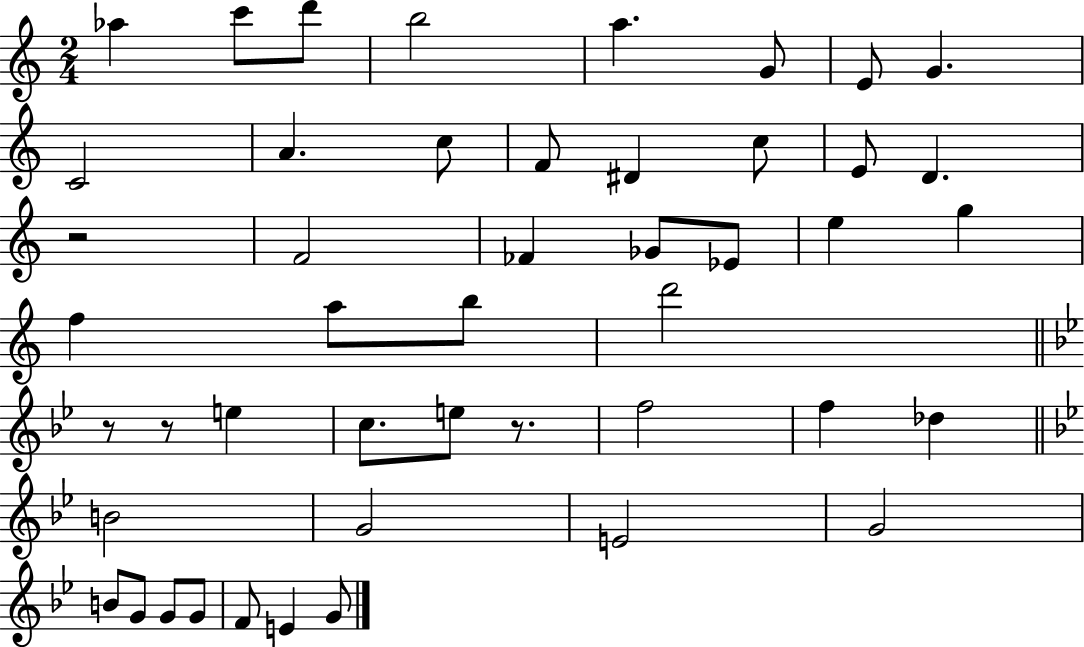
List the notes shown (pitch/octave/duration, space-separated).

Ab5/q C6/e D6/e B5/h A5/q. G4/e E4/e G4/q. C4/h A4/q. C5/e F4/e D#4/q C5/e E4/e D4/q. R/h F4/h Fb4/q Gb4/e Eb4/e E5/q G5/q F5/q A5/e B5/e D6/h R/e R/e E5/q C5/e. E5/e R/e. F5/h F5/q Db5/q B4/h G4/h E4/h G4/h B4/e G4/e G4/e G4/e F4/e E4/q G4/e